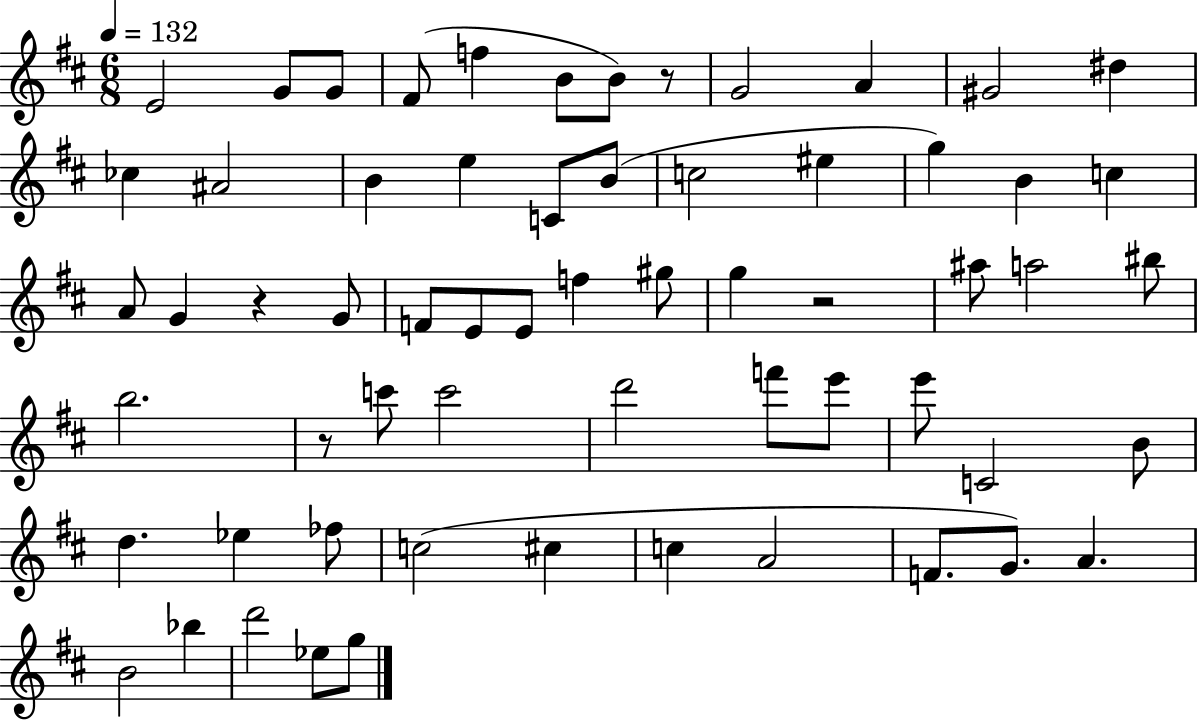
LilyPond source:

{
  \clef treble
  \numericTimeSignature
  \time 6/8
  \key d \major
  \tempo 4 = 132
  e'2 g'8 g'8 | fis'8( f''4 b'8 b'8) r8 | g'2 a'4 | gis'2 dis''4 | \break ces''4 ais'2 | b'4 e''4 c'8 b'8( | c''2 eis''4 | g''4) b'4 c''4 | \break a'8 g'4 r4 g'8 | f'8 e'8 e'8 f''4 gis''8 | g''4 r2 | ais''8 a''2 bis''8 | \break b''2. | r8 c'''8 c'''2 | d'''2 f'''8 e'''8 | e'''8 c'2 b'8 | \break d''4. ees''4 fes''8 | c''2( cis''4 | c''4 a'2 | f'8. g'8.) a'4. | \break b'2 bes''4 | d'''2 ees''8 g''8 | \bar "|."
}